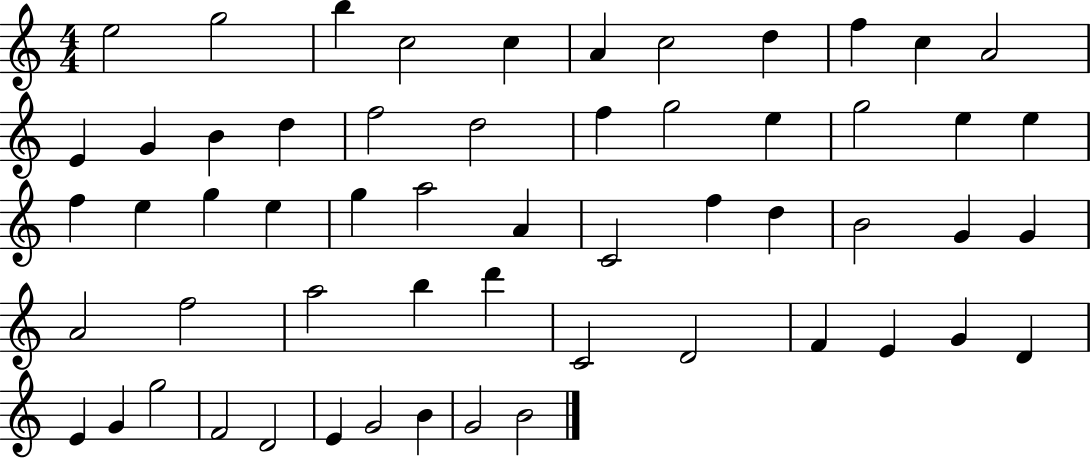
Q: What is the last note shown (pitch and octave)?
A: B4